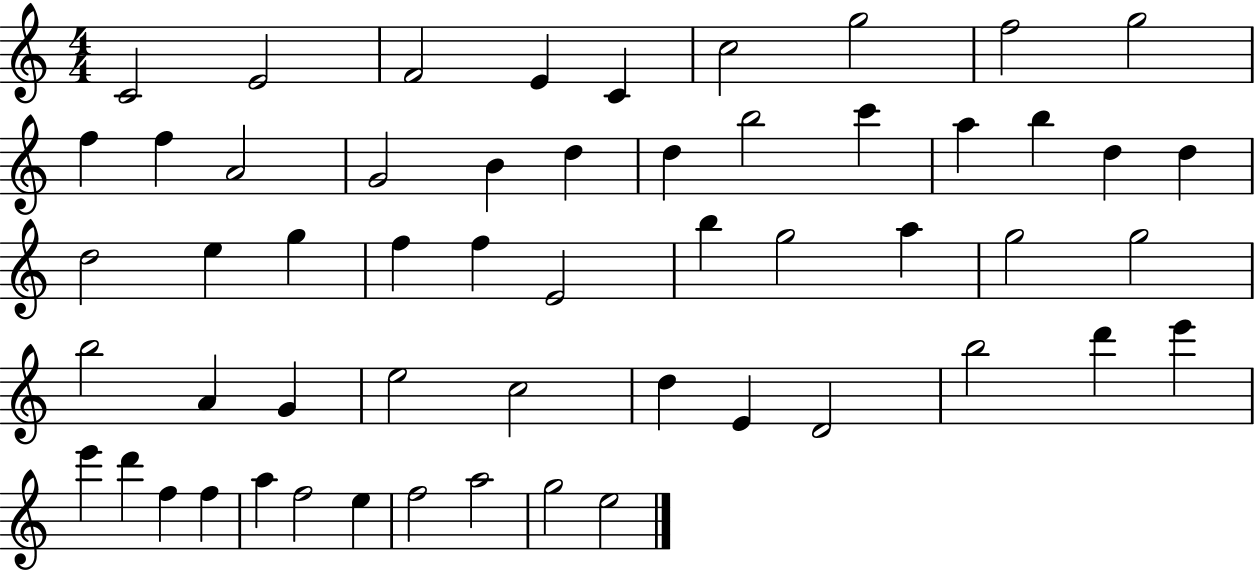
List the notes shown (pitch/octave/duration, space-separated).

C4/h E4/h F4/h E4/q C4/q C5/h G5/h F5/h G5/h F5/q F5/q A4/h G4/h B4/q D5/q D5/q B5/h C6/q A5/q B5/q D5/q D5/q D5/h E5/q G5/q F5/q F5/q E4/h B5/q G5/h A5/q G5/h G5/h B5/h A4/q G4/q E5/h C5/h D5/q E4/q D4/h B5/h D6/q E6/q E6/q D6/q F5/q F5/q A5/q F5/h E5/q F5/h A5/h G5/h E5/h